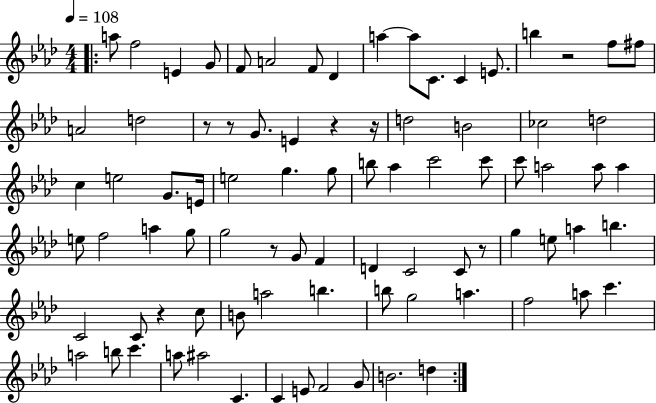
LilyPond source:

{
  \clef treble
  \numericTimeSignature
  \time 4/4
  \key aes \major
  \tempo 4 = 108
  \repeat volta 2 { \bar ".|:" a''8 f''2 e'4 g'8 | f'8 a'2 f'8 des'4 | a''4~ a''8 c'8. c'4 e'8. | b''4 r2 f''8 fis''8 | \break a'2 d''2 | r8 r8 g'8. e'4 r4 r16 | d''2 b'2 | ces''2 d''2 | \break c''4 e''2 g'8. e'16 | e''2 g''4. g''8 | b''8 aes''4 c'''2 c'''8 | c'''8 a''2 a''8 a''4 | \break e''8 f''2 a''4 g''8 | g''2 r8 g'8 f'4 | d'4 c'2 c'8 r8 | g''4 e''8 a''4 b''4. | \break c'2 c'8 r4 c''8 | b'8 a''2 b''4. | b''8 g''2 a''4. | f''2 a''8 c'''4. | \break a''2 b''8 c'''4. | a''8 ais''2 c'4. | c'4 e'8 f'2 g'8 | b'2. d''4 | \break }
}